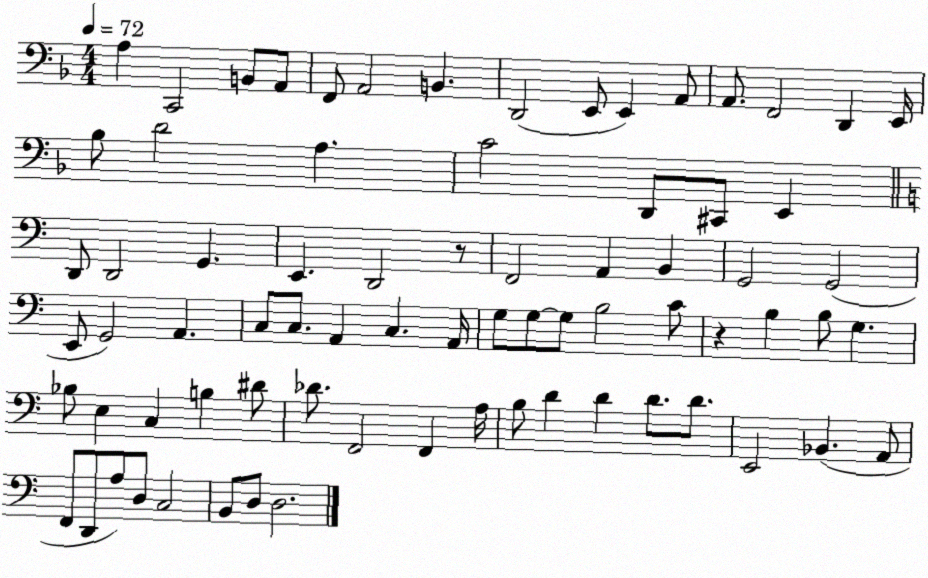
X:1
T:
M:4/4
L:1/8
Q:1/4=72
K:F clef=bass
A,2 C,,4 =B,, A,, | F,, A,,4 =B,,3 | (D,,4 E,, E,,2) A,, | A,,3/2 F,,4 D,,2 E,,/2 |
B, D4 A,3 | C4 D,, ^C,, E,,2 ||
K:Am clef=bass
D,, D,,4 G,,3 | E,,3 D,,4 z | F,,4 A,,2 B,,2 | G,,4 (G,,4 |
E,, G,,4) A,,3 | C, C,3/2 A,,2 C,3 A,,/2 | G, G,- G, B,4 C | z2 B,2 B, G,3 |
_B, E,2 C,2 =B,2 ^D | _D3/2 F,,4 F,,2 A,/2 | B, D2 D2 D3/2 D3/2 | E,,4 (_B,,3 A,, |
F,, D,, A,) D, C,4 | B,, D, D,6 |]